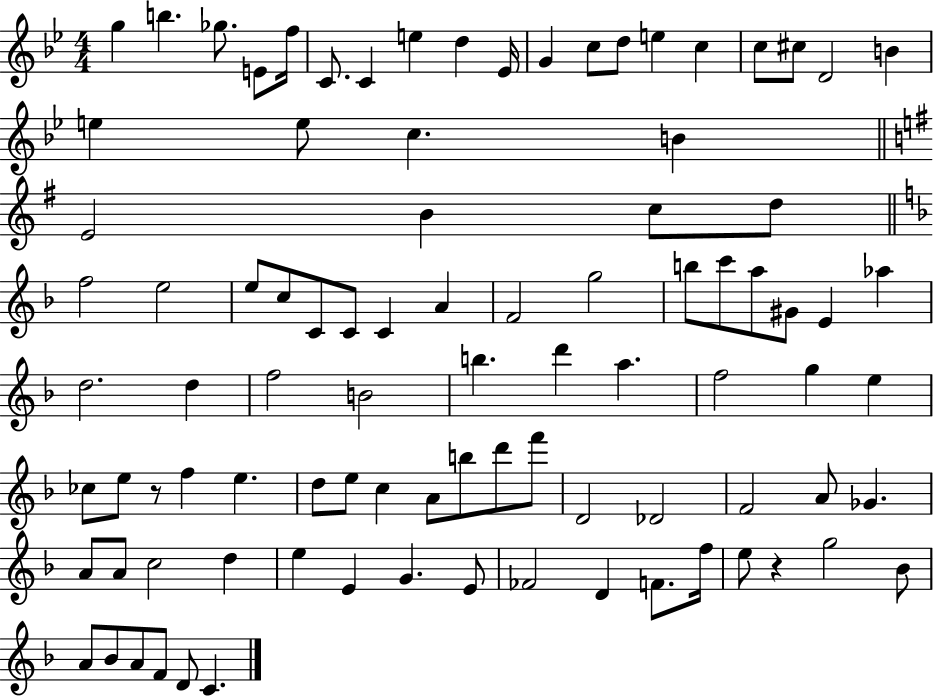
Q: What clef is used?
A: treble